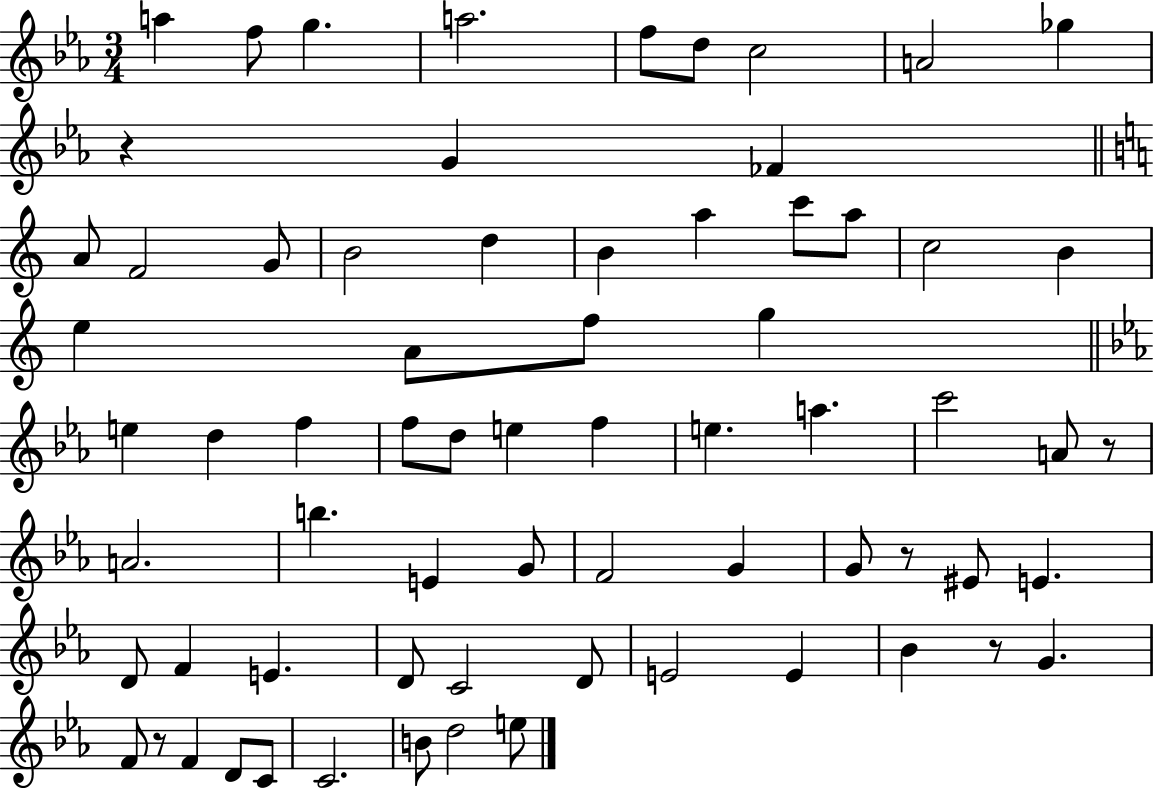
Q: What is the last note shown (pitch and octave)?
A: E5